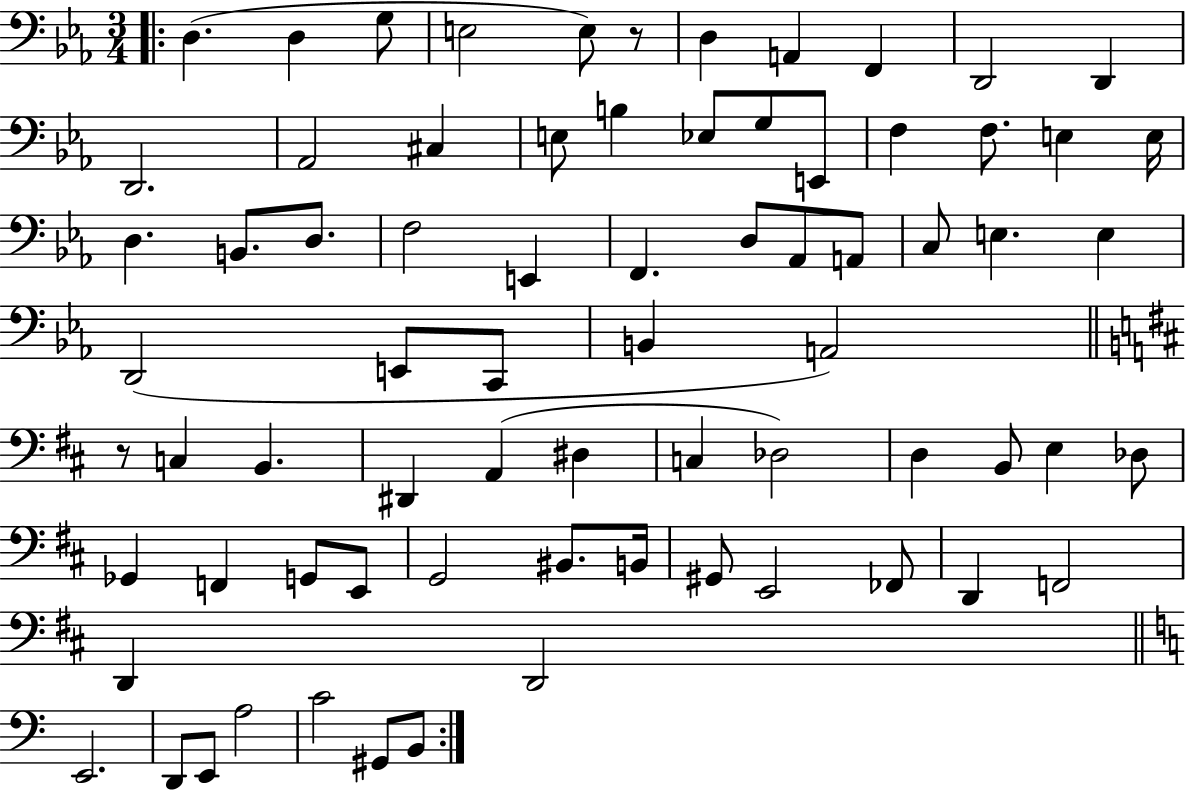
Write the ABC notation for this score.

X:1
T:
M:3/4
L:1/8
K:Eb clef=bass
|: (D,3 D,2 G, | =E,4 =E,) z | D,2 =A,,2 F,,2 | D,,4 D,,2 |
D,,6 | A,,4 ^C,2 | =E, =B,2 _E, G, =E,, | F,2 F,3/2 =E,2 =E,/2 |
D,3 =B,,3/2 D,3/2 | F,4 =E,,2 | F,,3 D, A,, =A,, | C, =E,3 =E,2 |
(D,,4 =E,, C,, | =B,,2 =A,,4) ||
K:D clef=bass
z =C,2 B,,3 | ^D,,2 (A,,2 ^D,2 | =C,2 _D,4) | D,2 B,, E,2 _D, |
_G,,2 =F,,2 =G,, E,, | G,,4 ^B,,3/2 =B,,/2 | ^G,, E,,4 _F,, | D,,2 =F,,4 |
D,,2 D,,4 ||
K:C clef=bass
E,,6 | D,, E,, A,4 | C4 ^G,, B,, :|